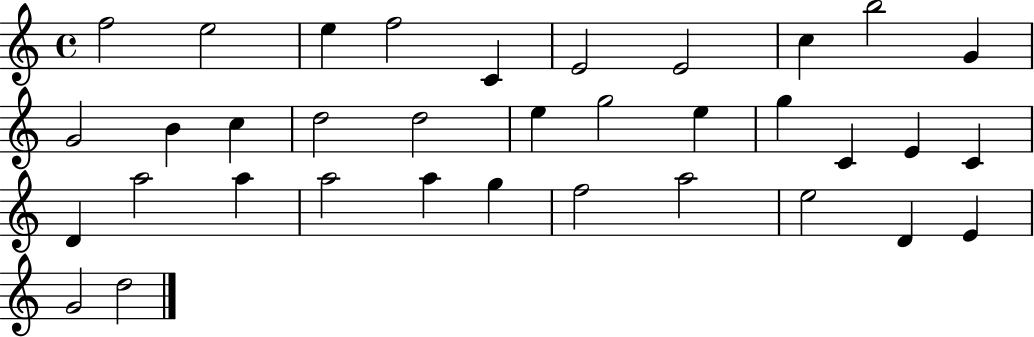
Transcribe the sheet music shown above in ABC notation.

X:1
T:
M:C
L:1/8
K:C
f4 e4 | e2 f4 C2 | E4 E4 | c2 b4 G2 |
G4 B2 c2 | d4 d4 | e2 g4 e2 | g2 C2 E2 C2 |
D2 a4 a2 | a4 a2 g2 | f4 a4 | e4 D2 E2 |
G4 d4 |]